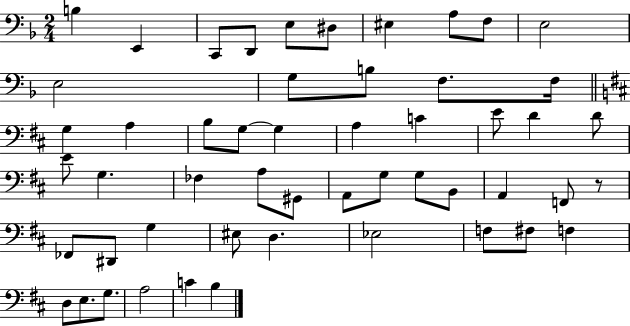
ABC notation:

X:1
T:
M:2/4
L:1/8
K:F clef=bass
=B,2 E,,2 | C,, D,, E, ^D, | ^E,2 A, F, | E,4 |
E,4 | G, =B, F,3/2 F,/2 ||
K:D clef=bass
G,2 A,2 | B, G,- G,2 | A,2 =C2 | E D2 D |
E G,3 | _F,2 A, ^G,, | A,, G, G, B,, | A,,2 =F,, z |
_F,, ^D,, G,2 | ^E, D,3 | _E,4 | =F, ^F, =F,2 |
D, E,3/2 G,3/2 | A,4 | =C2 B,2 |]